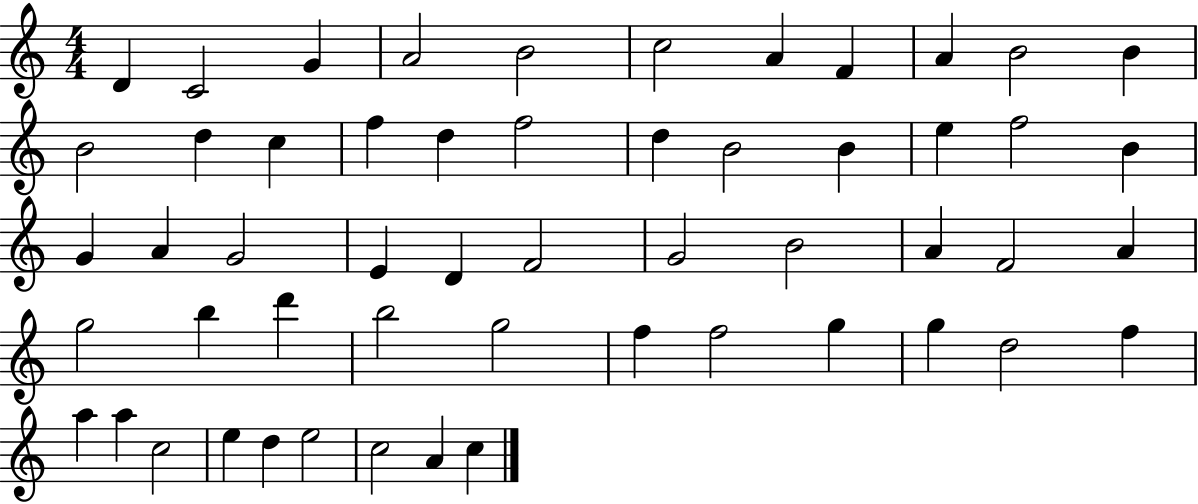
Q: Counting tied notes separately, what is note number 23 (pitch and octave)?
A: B4